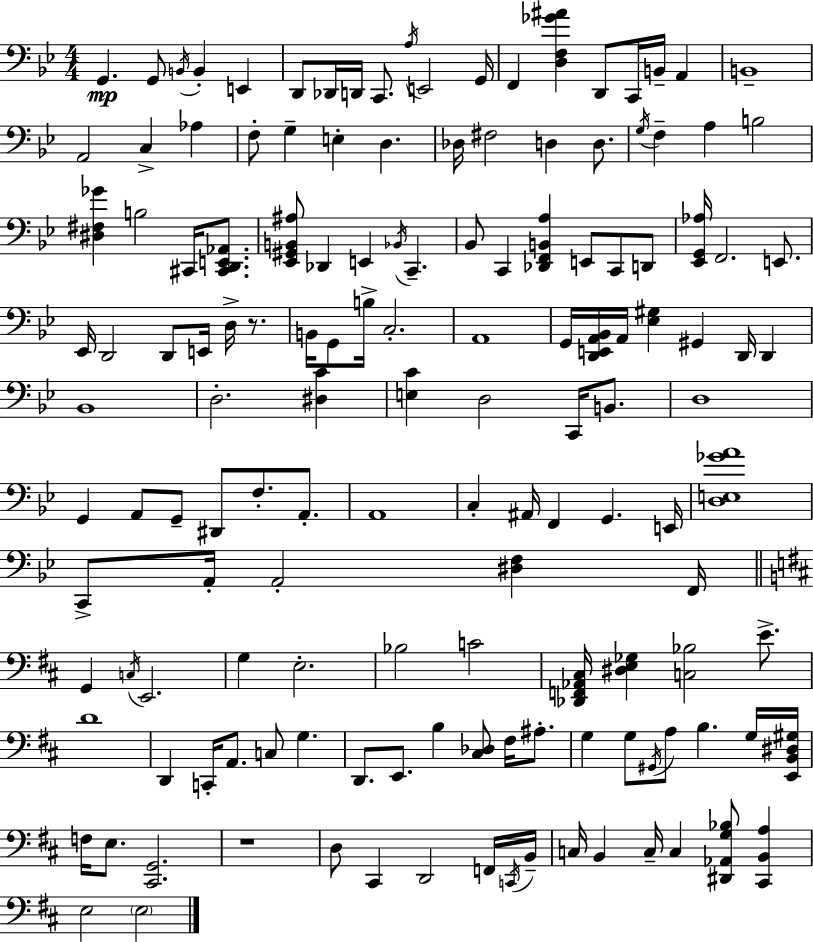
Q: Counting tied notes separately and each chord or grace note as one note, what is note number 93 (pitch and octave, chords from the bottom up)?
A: A2